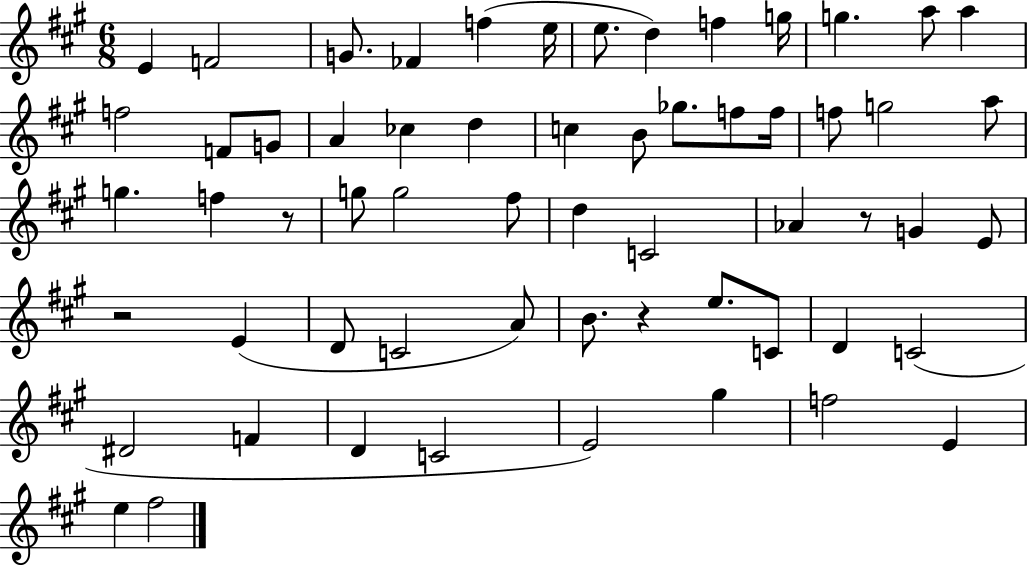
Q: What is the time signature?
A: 6/8